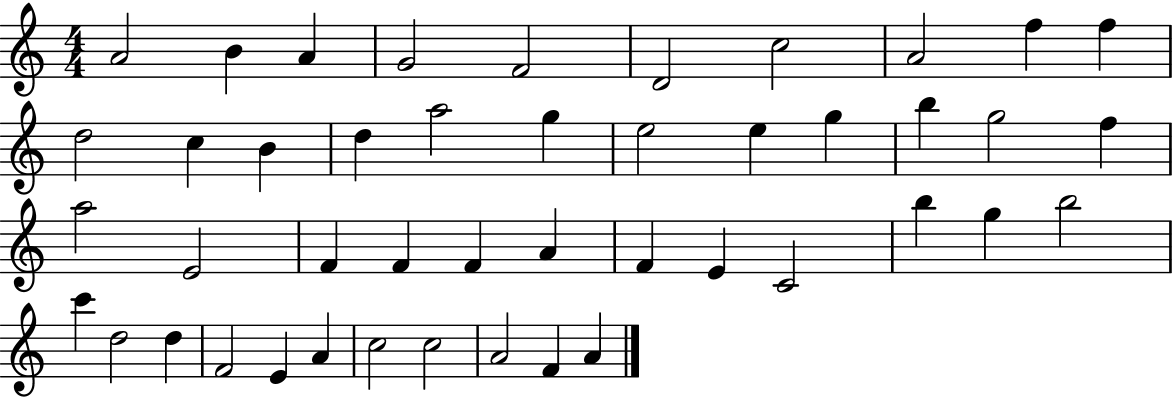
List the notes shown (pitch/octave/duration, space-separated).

A4/h B4/q A4/q G4/h F4/h D4/h C5/h A4/h F5/q F5/q D5/h C5/q B4/q D5/q A5/h G5/q E5/h E5/q G5/q B5/q G5/h F5/q A5/h E4/h F4/q F4/q F4/q A4/q F4/q E4/q C4/h B5/q G5/q B5/h C6/q D5/h D5/q F4/h E4/q A4/q C5/h C5/h A4/h F4/q A4/q